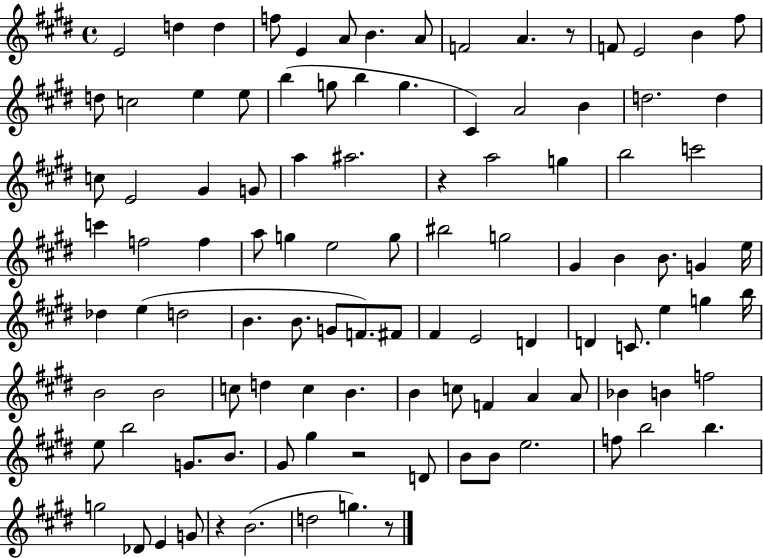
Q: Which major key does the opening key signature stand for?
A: E major